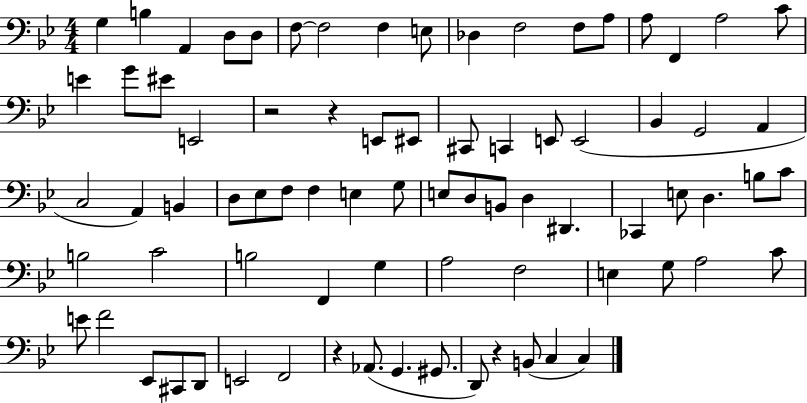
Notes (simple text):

G3/q B3/q A2/q D3/e D3/e F3/e F3/h F3/q E3/e Db3/q F3/h F3/e A3/e A3/e F2/q A3/h C4/e E4/q G4/e E#4/e E2/h R/h R/q E2/e E#2/e C#2/e C2/q E2/e E2/h Bb2/q G2/h A2/q C3/h A2/q B2/q D3/e Eb3/e F3/e F3/q E3/q G3/e E3/e D3/e B2/e D3/q D#2/q. Cb2/q E3/e D3/q. B3/e C4/e B3/h C4/h B3/h F2/q G3/q A3/h F3/h E3/q G3/e A3/h C4/e E4/e F4/h Eb2/e C#2/e D2/e E2/h F2/h R/q Ab2/e. G2/q. G#2/e. D2/e R/q B2/e C3/q C3/q